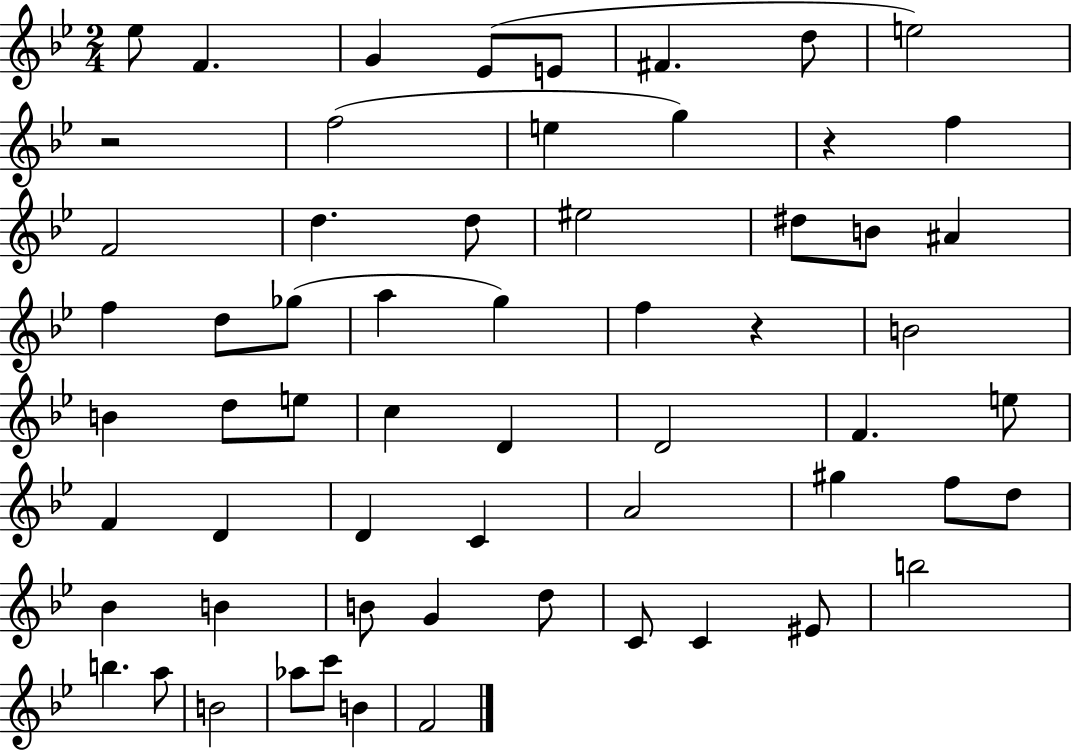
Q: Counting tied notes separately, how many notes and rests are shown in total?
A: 61